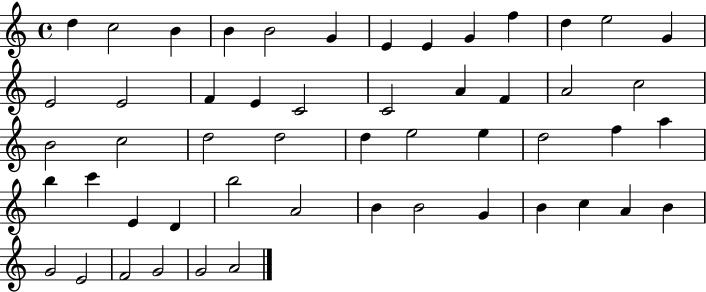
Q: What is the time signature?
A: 4/4